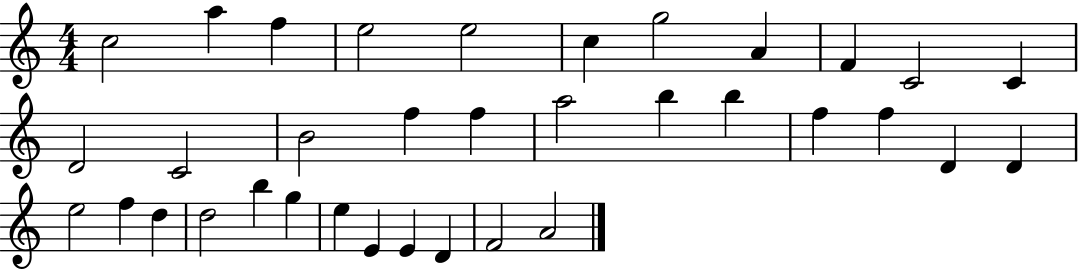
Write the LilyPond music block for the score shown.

{
  \clef treble
  \numericTimeSignature
  \time 4/4
  \key c \major
  c''2 a''4 f''4 | e''2 e''2 | c''4 g''2 a'4 | f'4 c'2 c'4 | \break d'2 c'2 | b'2 f''4 f''4 | a''2 b''4 b''4 | f''4 f''4 d'4 d'4 | \break e''2 f''4 d''4 | d''2 b''4 g''4 | e''4 e'4 e'4 d'4 | f'2 a'2 | \break \bar "|."
}